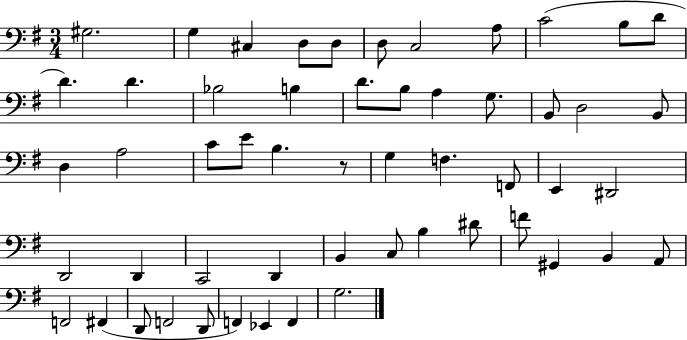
G#3/h. G3/q C#3/q D3/e D3/e D3/e C3/h A3/e C4/h B3/e D4/e D4/q. D4/q. Bb3/h B3/q D4/e. B3/e A3/q G3/e. B2/e D3/h B2/e D3/q A3/h C4/e E4/e B3/q. R/e G3/q F3/q. F2/e E2/q D#2/h D2/h D2/q C2/h D2/q B2/q C3/e B3/q D#4/e F4/e G#2/q B2/q A2/e F2/h F#2/q D2/e F2/h D2/e F2/q Eb2/q F2/q G3/h.